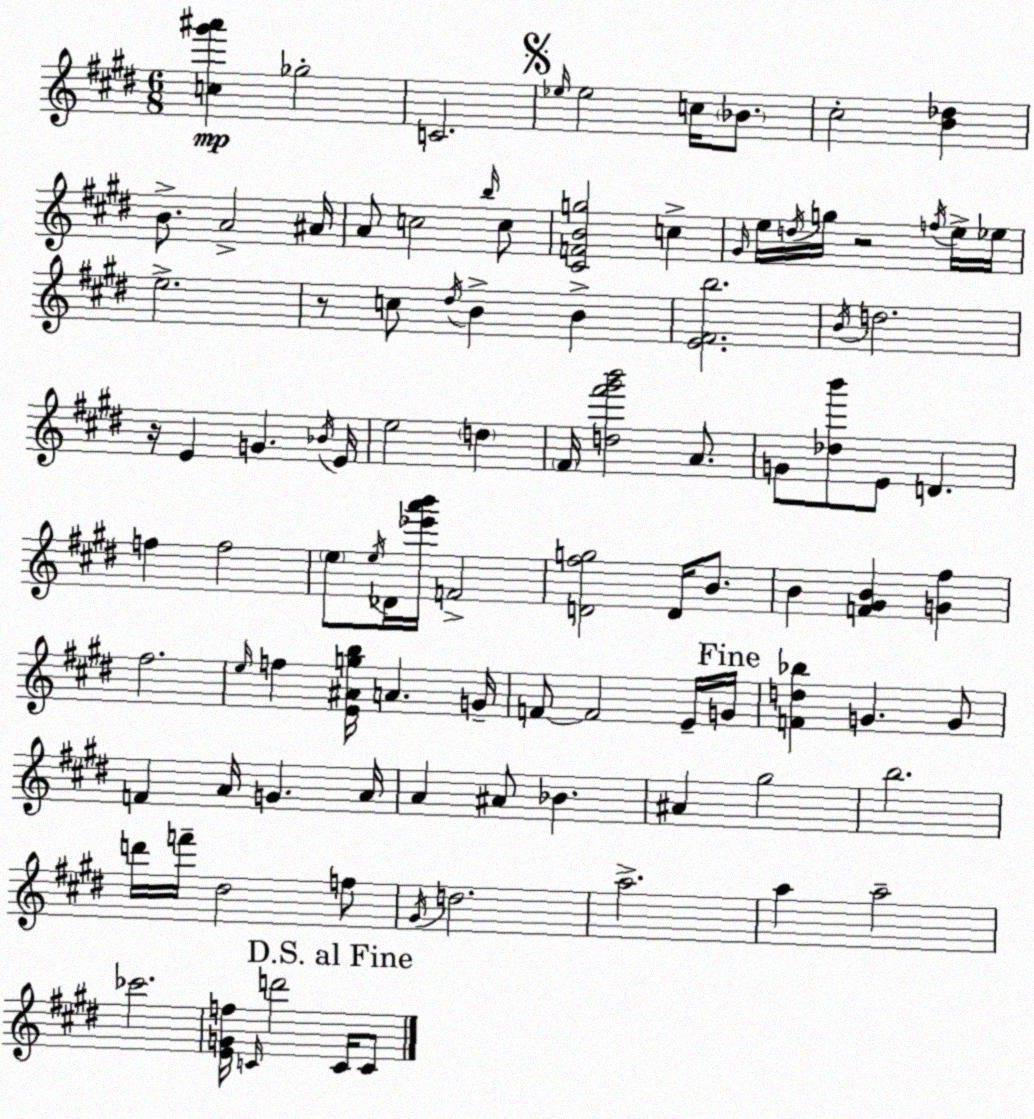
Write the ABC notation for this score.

X:1
T:
M:6/8
L:1/8
K:E
!mp![=cg'^a']2 ._g4 | =C6 !segno!| {_e/2} _e4 =c/2 _B3/2 | .c4 [B_d]2 |
!accent!B3/2 !accent!A4 ^A/2 | A =c4 {b/2} =c | [C=FB=g]4 !accent!=c2 | {G/2} e/2 {/=d/2} =g/2 z4 {/=f/2} !accent!e/2 _e/2 |
!accent!e6 | z =c {/d/2} !accent!B2 !accent!B2 | [EFb]6 | {/B/2} =d6 |
z/2 E2 =G3 {/_B/2} E/2 | e4 =d2 | F/2 [=df'g'b']4 A3/2 | =G [_db'] E =D3 |
=f2 =f4 | e {/e/2} _D/2 [_e'a'b']/2 !accent!=F4 | [=Df=g]4 =D/2 B3/2 | B2 [=FGB]2 [=G^f]2 |
f6 | {e/2} =f2 [E^A=gb]/2 =A3 !tenuto!=G/2 | =F- =F4 !tenuto!E/2 =G/2 "^Fine"| [=F=d_b]2 =G3 =G |
=F2 A/2 =G3 A/2 | A2 ^A _B3 | ^A2 g4 | b6 |
=d'/2 !tenuto!=f'/2 ^d4 =f | {/G/2} =d6 | !accent!a6 | a2 !tenuto!a4 |
_c'6 | [E=G=f]/2 {=C/2} =d'4 =C/2 =C "^D.S. al Fine"|]